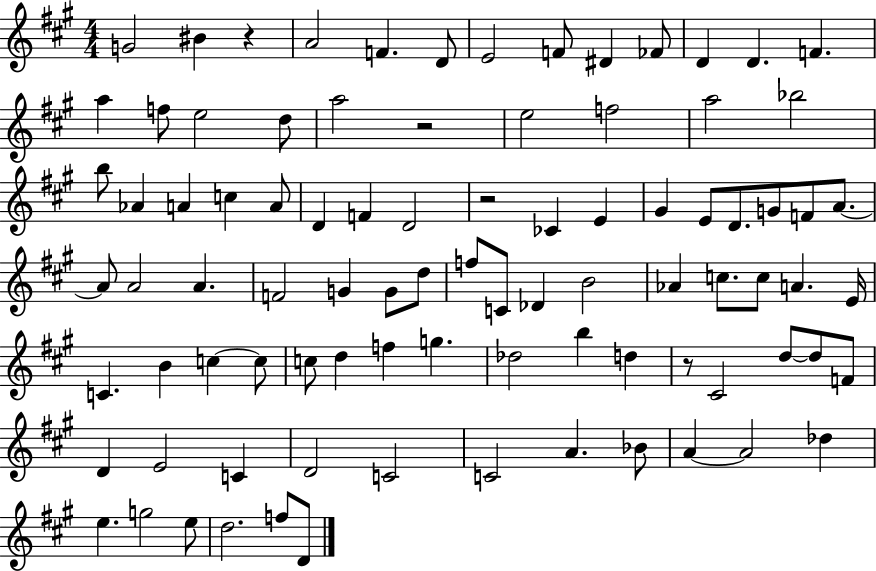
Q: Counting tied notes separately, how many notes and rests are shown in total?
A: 89